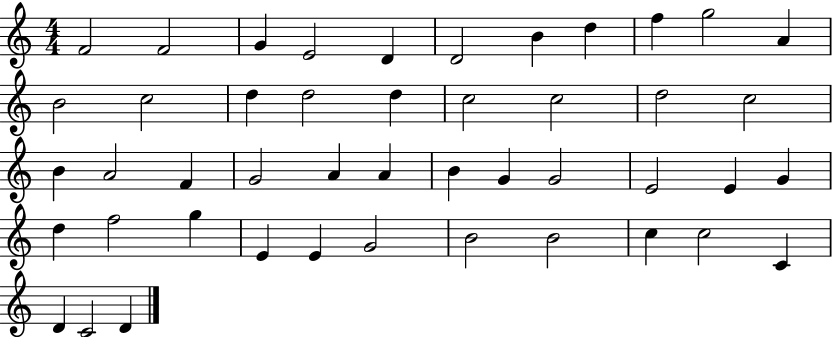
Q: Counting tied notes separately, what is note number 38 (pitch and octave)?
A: G4